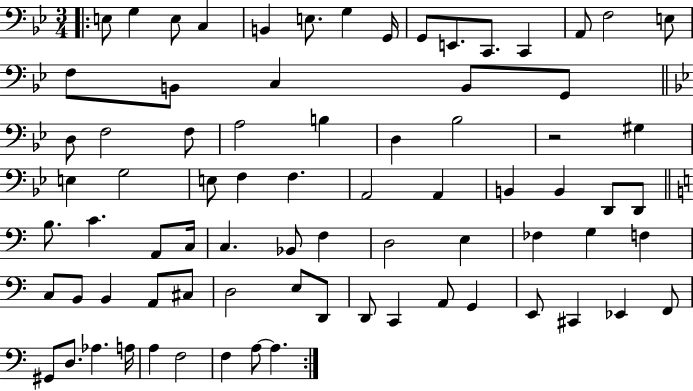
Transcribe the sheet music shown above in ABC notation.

X:1
T:
M:3/4
L:1/8
K:Bb clef=bass
|: =E, G,2 =E, C,2 | =B,,2 =E,3/2 G,2 G,,/2 | G,, =E,,3/2 C,,3/2 C,,2 | A,, F,4 =E, |
F, =B,, C,2 =B,, G,, ||
K:Bb clef=bass
D, F,4 F, | A,4 =B,2 | D,2 B,4 | z4 ^G,2 |
=E,2 G,4 | =E, F,2 F,3 | A,,4 A,,2 | =B,,2 =B,,2 D,, D,, ||
K:Am clef=bass
B,3/2 C3 A,, C,/2 | C,3 _B,, F,2 | D,4 E,2 | _F,2 G,2 =F,2 |
C, B,, B,,2 A,, ^C, | D,4 E, D,, | D,, C,,2 A,, G,,2 | E,, ^C,,2 _E,,2 F,, |
^G,, D,3/2 _A,3 =A,/2 | A,2 F,4 | F,2 A,- A,3 :|